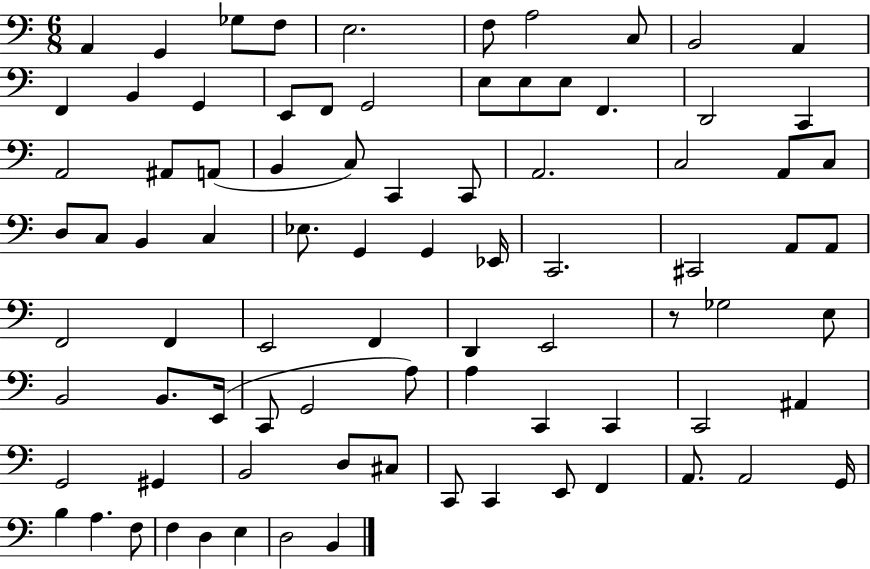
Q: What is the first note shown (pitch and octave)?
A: A2